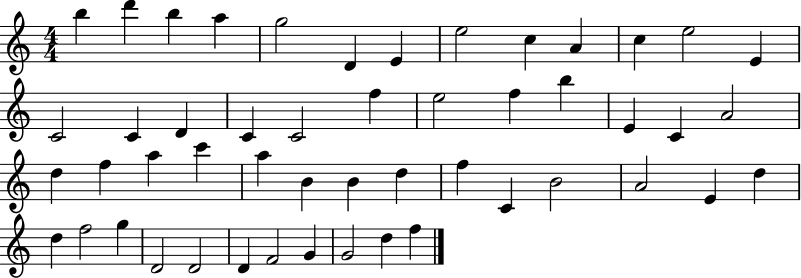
B5/q D6/q B5/q A5/q G5/h D4/q E4/q E5/h C5/q A4/q C5/q E5/h E4/q C4/h C4/q D4/q C4/q C4/h F5/q E5/h F5/q B5/q E4/q C4/q A4/h D5/q F5/q A5/q C6/q A5/q B4/q B4/q D5/q F5/q C4/q B4/h A4/h E4/q D5/q D5/q F5/h G5/q D4/h D4/h D4/q F4/h G4/q G4/h D5/q F5/q